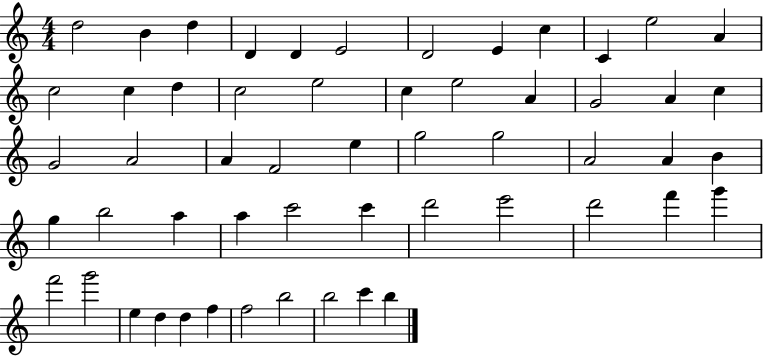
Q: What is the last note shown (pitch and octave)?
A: B5